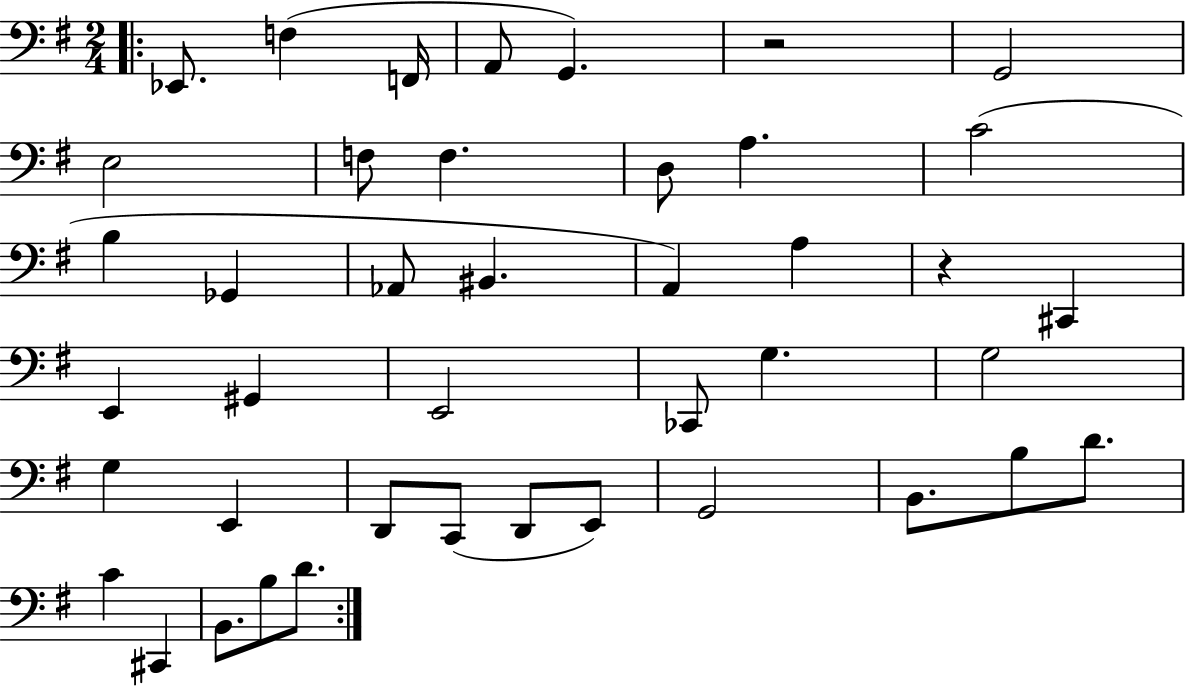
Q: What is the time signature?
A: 2/4